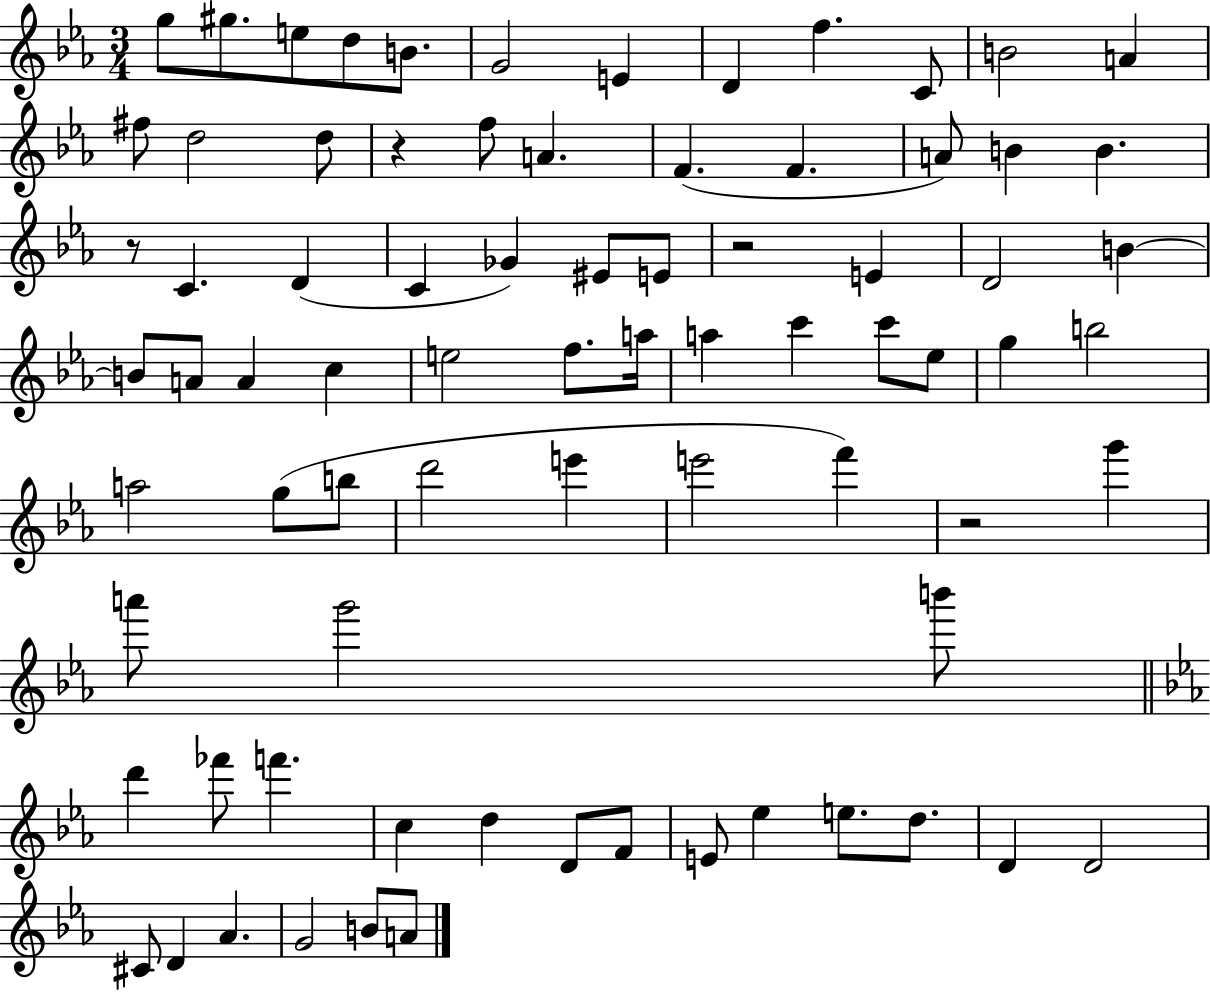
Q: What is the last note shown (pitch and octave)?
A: A4